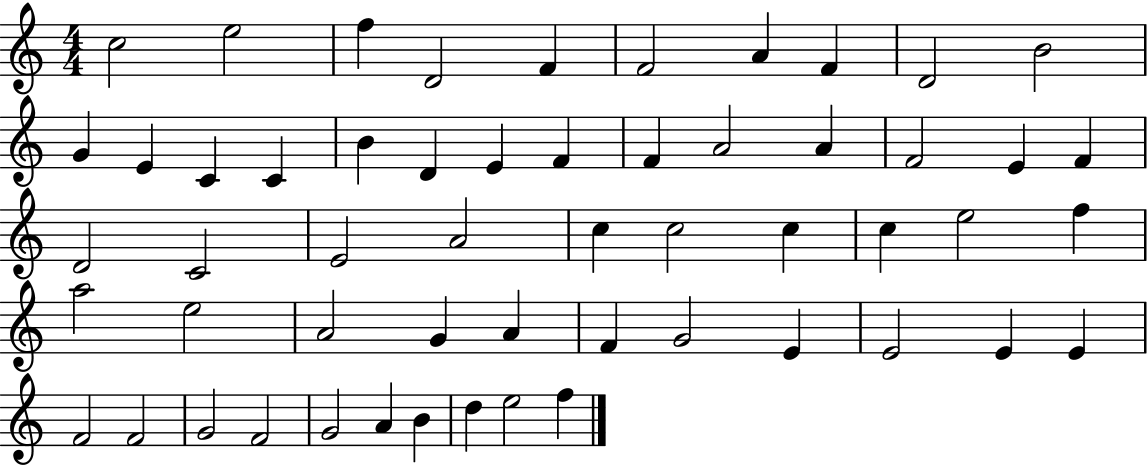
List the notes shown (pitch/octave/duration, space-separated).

C5/h E5/h F5/q D4/h F4/q F4/h A4/q F4/q D4/h B4/h G4/q E4/q C4/q C4/q B4/q D4/q E4/q F4/q F4/q A4/h A4/q F4/h E4/q F4/q D4/h C4/h E4/h A4/h C5/q C5/h C5/q C5/q E5/h F5/q A5/h E5/h A4/h G4/q A4/q F4/q G4/h E4/q E4/h E4/q E4/q F4/h F4/h G4/h F4/h G4/h A4/q B4/q D5/q E5/h F5/q